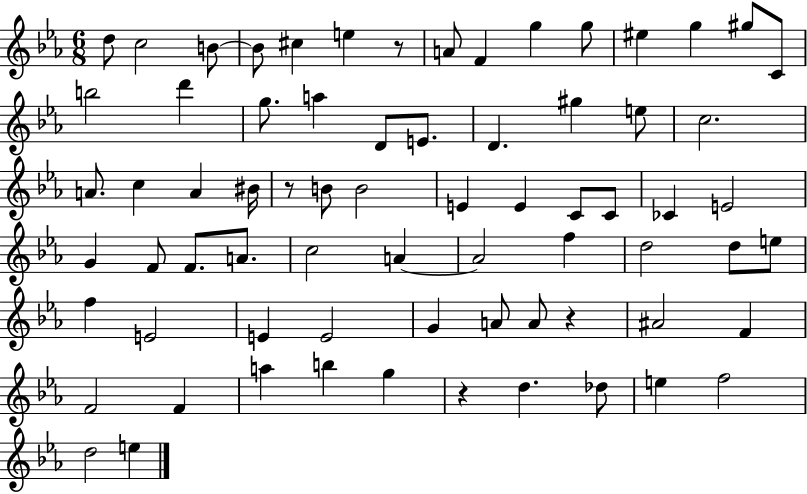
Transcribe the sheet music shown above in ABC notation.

X:1
T:
M:6/8
L:1/8
K:Eb
d c4 =B- | =B ^c2 =e2 z | =A F2 g2 g | ^e2 g2 ^g C |
=b4 d'2 | g3/2 =a2 D =E3/2 | D3 ^g2 =e | c6 |
=A3/2 c2 =A2 ^B/2 | z =B =B4 | =E2 =E2 C C | _C2 =E4 |
G2 F F3/2 =A3/2 | c4 =A2- | =A4 f2 | d4 d =e |
f2 =E4 | =E2 =E4 | G2 =A =A z2 | ^A4 F2 |
F4 F2 | =a2 =b2 g2 | z2 d3 _d | =e2 f4 |
d4 =e2 |]